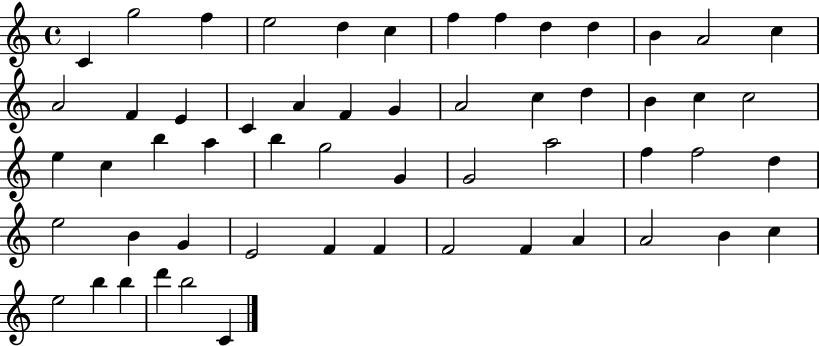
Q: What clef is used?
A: treble